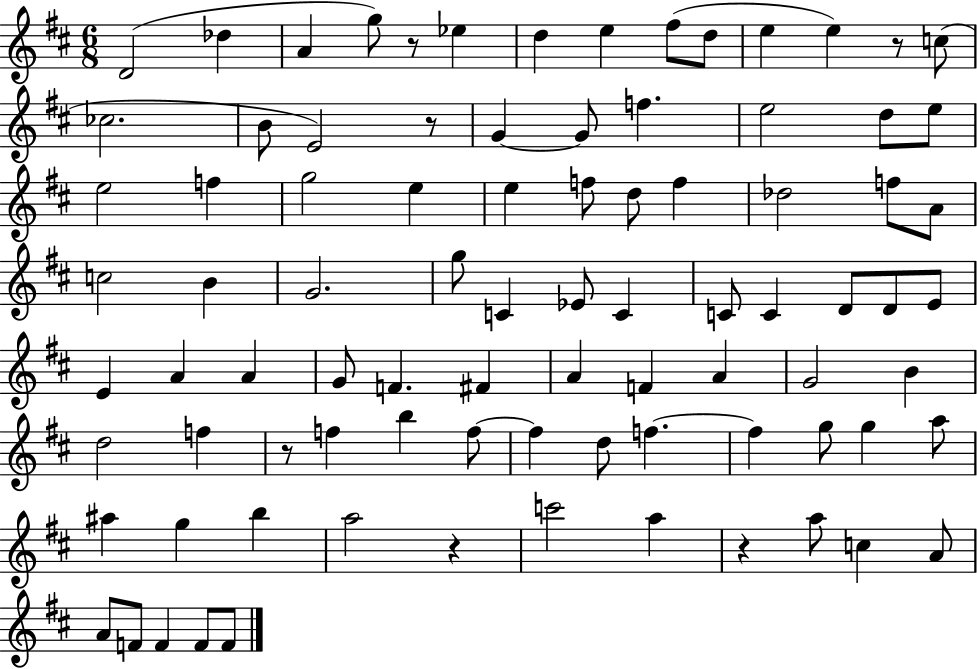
{
  \clef treble
  \numericTimeSignature
  \time 6/8
  \key d \major
  d'2( des''4 | a'4 g''8) r8 ees''4 | d''4 e''4 fis''8( d''8 | e''4 e''4) r8 c''8( | \break ces''2. | b'8 e'2) r8 | g'4~ g'8 f''4. | e''2 d''8 e''8 | \break e''2 f''4 | g''2 e''4 | e''4 f''8 d''8 f''4 | des''2 f''8 a'8 | \break c''2 b'4 | g'2. | g''8 c'4 ees'8 c'4 | c'8 c'4 d'8 d'8 e'8 | \break e'4 a'4 a'4 | g'8 f'4. fis'4 | a'4 f'4 a'4 | g'2 b'4 | \break d''2 f''4 | r8 f''4 b''4 f''8~ | f''4 d''8 f''4.~ | f''4 g''8 g''4 a''8 | \break ais''4 g''4 b''4 | a''2 r4 | c'''2 a''4 | r4 a''8 c''4 a'8 | \break a'8 f'8 f'4 f'8 f'8 | \bar "|."
}